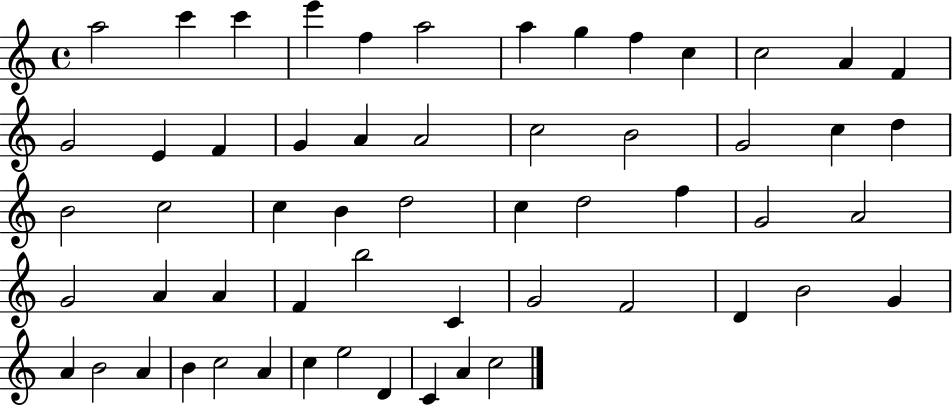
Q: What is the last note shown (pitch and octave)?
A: C5